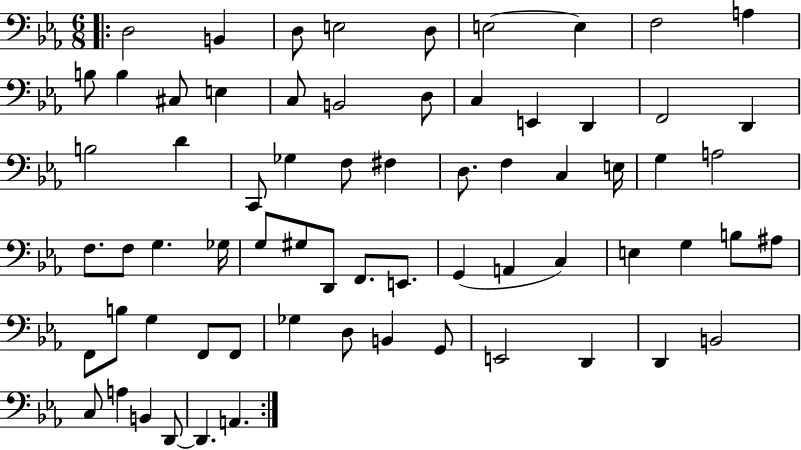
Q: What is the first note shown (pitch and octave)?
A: D3